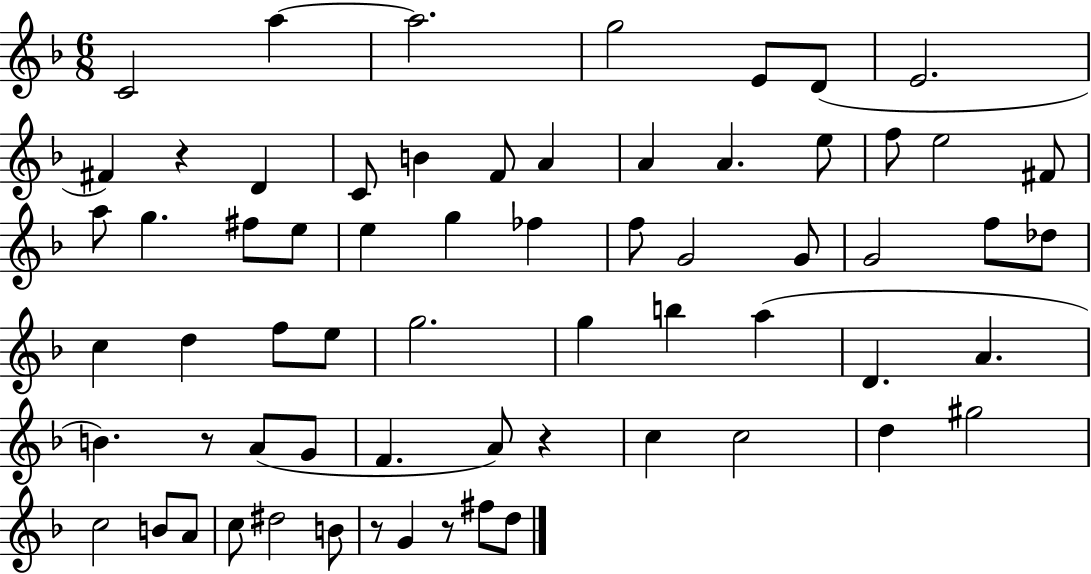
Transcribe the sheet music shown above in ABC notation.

X:1
T:
M:6/8
L:1/8
K:F
C4 a2- | a6 | g4 E (D | E6 |
^F2) z2 D2 | C =B2 F A2 | A2 A3 e | f e4 ^F |
a g3 ^f e | e2 g2 _f2 | f G4 G | G4 f _d |
c2 d2 f e | g6 | g2 =b2 (a2 | D3 A3 |
=B3) z (A G | F3 A) z2 | c2 c4 | d2 ^g4 |
c4 =B A | c ^d4 =B | z G2 z ^f d |]